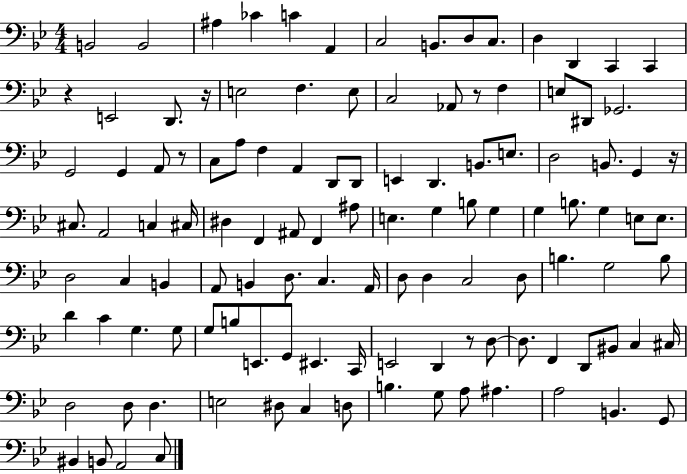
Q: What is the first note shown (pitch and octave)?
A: B2